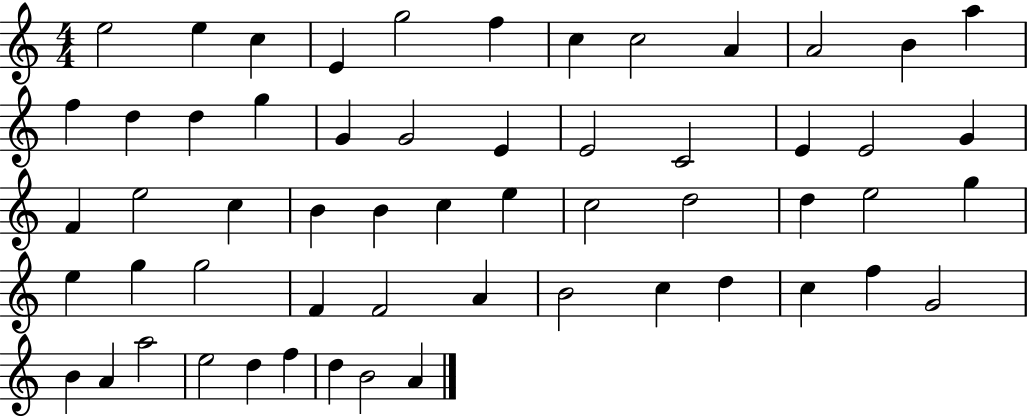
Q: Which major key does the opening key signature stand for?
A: C major